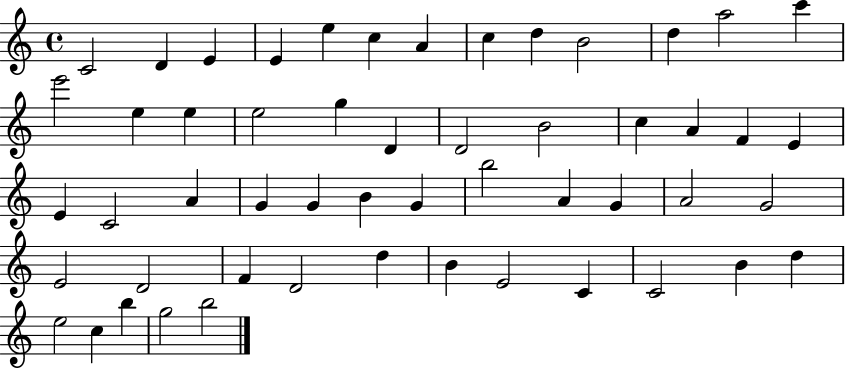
{
  \clef treble
  \time 4/4
  \defaultTimeSignature
  \key c \major
  c'2 d'4 e'4 | e'4 e''4 c''4 a'4 | c''4 d''4 b'2 | d''4 a''2 c'''4 | \break e'''2 e''4 e''4 | e''2 g''4 d'4 | d'2 b'2 | c''4 a'4 f'4 e'4 | \break e'4 c'2 a'4 | g'4 g'4 b'4 g'4 | b''2 a'4 g'4 | a'2 g'2 | \break e'2 d'2 | f'4 d'2 d''4 | b'4 e'2 c'4 | c'2 b'4 d''4 | \break e''2 c''4 b''4 | g''2 b''2 | \bar "|."
}